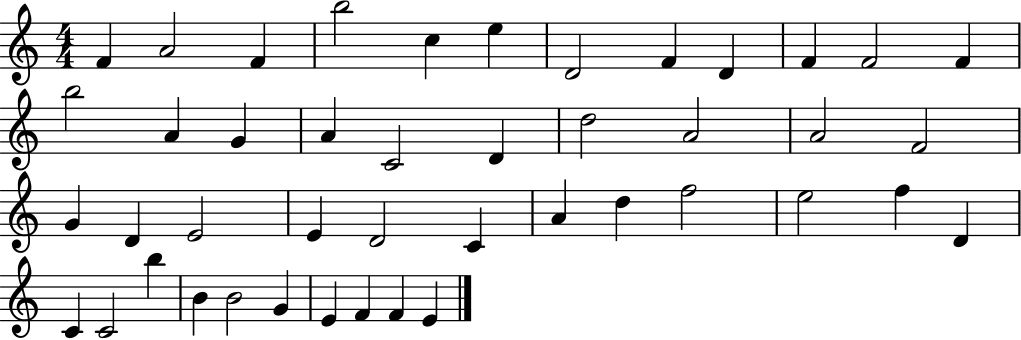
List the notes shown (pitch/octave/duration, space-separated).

F4/q A4/h F4/q B5/h C5/q E5/q D4/h F4/q D4/q F4/q F4/h F4/q B5/h A4/q G4/q A4/q C4/h D4/q D5/h A4/h A4/h F4/h G4/q D4/q E4/h E4/q D4/h C4/q A4/q D5/q F5/h E5/h F5/q D4/q C4/q C4/h B5/q B4/q B4/h G4/q E4/q F4/q F4/q E4/q